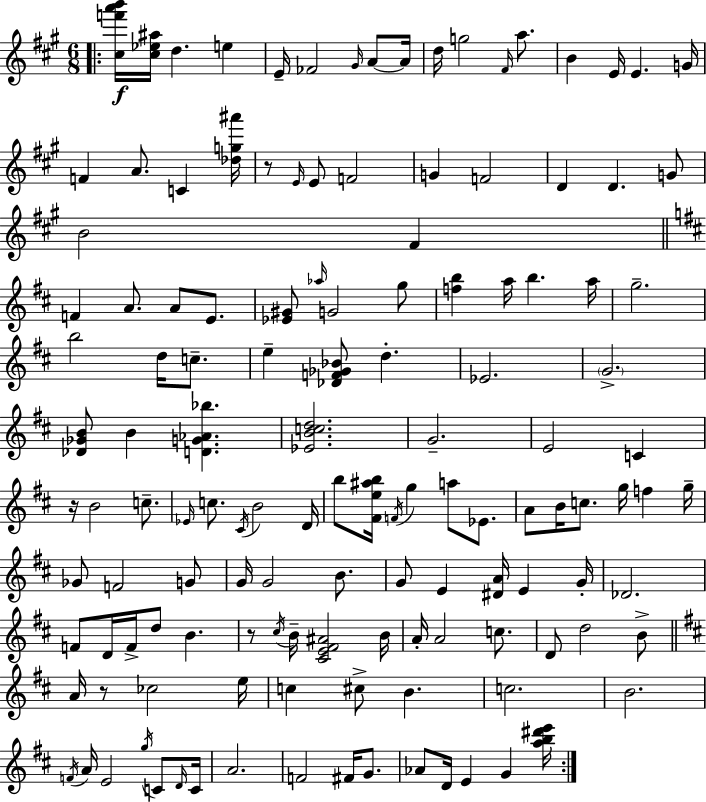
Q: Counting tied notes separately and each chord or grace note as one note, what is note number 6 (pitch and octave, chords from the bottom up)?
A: Fb4